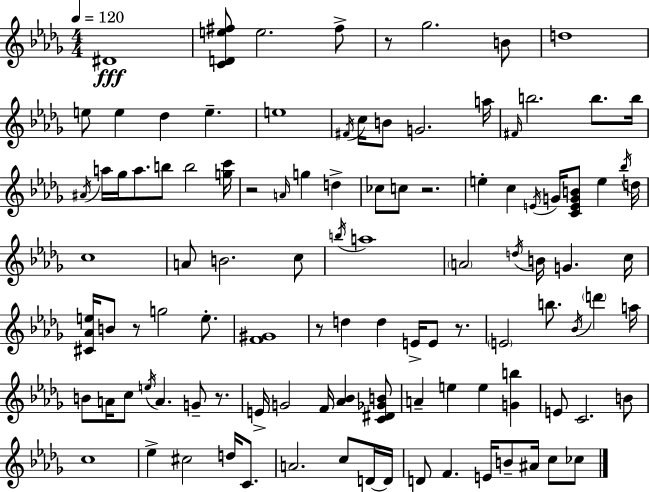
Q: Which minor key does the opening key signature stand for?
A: Bb minor